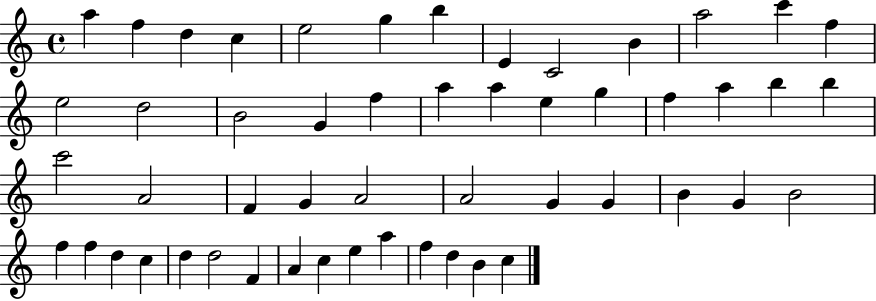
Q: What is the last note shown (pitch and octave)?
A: C5